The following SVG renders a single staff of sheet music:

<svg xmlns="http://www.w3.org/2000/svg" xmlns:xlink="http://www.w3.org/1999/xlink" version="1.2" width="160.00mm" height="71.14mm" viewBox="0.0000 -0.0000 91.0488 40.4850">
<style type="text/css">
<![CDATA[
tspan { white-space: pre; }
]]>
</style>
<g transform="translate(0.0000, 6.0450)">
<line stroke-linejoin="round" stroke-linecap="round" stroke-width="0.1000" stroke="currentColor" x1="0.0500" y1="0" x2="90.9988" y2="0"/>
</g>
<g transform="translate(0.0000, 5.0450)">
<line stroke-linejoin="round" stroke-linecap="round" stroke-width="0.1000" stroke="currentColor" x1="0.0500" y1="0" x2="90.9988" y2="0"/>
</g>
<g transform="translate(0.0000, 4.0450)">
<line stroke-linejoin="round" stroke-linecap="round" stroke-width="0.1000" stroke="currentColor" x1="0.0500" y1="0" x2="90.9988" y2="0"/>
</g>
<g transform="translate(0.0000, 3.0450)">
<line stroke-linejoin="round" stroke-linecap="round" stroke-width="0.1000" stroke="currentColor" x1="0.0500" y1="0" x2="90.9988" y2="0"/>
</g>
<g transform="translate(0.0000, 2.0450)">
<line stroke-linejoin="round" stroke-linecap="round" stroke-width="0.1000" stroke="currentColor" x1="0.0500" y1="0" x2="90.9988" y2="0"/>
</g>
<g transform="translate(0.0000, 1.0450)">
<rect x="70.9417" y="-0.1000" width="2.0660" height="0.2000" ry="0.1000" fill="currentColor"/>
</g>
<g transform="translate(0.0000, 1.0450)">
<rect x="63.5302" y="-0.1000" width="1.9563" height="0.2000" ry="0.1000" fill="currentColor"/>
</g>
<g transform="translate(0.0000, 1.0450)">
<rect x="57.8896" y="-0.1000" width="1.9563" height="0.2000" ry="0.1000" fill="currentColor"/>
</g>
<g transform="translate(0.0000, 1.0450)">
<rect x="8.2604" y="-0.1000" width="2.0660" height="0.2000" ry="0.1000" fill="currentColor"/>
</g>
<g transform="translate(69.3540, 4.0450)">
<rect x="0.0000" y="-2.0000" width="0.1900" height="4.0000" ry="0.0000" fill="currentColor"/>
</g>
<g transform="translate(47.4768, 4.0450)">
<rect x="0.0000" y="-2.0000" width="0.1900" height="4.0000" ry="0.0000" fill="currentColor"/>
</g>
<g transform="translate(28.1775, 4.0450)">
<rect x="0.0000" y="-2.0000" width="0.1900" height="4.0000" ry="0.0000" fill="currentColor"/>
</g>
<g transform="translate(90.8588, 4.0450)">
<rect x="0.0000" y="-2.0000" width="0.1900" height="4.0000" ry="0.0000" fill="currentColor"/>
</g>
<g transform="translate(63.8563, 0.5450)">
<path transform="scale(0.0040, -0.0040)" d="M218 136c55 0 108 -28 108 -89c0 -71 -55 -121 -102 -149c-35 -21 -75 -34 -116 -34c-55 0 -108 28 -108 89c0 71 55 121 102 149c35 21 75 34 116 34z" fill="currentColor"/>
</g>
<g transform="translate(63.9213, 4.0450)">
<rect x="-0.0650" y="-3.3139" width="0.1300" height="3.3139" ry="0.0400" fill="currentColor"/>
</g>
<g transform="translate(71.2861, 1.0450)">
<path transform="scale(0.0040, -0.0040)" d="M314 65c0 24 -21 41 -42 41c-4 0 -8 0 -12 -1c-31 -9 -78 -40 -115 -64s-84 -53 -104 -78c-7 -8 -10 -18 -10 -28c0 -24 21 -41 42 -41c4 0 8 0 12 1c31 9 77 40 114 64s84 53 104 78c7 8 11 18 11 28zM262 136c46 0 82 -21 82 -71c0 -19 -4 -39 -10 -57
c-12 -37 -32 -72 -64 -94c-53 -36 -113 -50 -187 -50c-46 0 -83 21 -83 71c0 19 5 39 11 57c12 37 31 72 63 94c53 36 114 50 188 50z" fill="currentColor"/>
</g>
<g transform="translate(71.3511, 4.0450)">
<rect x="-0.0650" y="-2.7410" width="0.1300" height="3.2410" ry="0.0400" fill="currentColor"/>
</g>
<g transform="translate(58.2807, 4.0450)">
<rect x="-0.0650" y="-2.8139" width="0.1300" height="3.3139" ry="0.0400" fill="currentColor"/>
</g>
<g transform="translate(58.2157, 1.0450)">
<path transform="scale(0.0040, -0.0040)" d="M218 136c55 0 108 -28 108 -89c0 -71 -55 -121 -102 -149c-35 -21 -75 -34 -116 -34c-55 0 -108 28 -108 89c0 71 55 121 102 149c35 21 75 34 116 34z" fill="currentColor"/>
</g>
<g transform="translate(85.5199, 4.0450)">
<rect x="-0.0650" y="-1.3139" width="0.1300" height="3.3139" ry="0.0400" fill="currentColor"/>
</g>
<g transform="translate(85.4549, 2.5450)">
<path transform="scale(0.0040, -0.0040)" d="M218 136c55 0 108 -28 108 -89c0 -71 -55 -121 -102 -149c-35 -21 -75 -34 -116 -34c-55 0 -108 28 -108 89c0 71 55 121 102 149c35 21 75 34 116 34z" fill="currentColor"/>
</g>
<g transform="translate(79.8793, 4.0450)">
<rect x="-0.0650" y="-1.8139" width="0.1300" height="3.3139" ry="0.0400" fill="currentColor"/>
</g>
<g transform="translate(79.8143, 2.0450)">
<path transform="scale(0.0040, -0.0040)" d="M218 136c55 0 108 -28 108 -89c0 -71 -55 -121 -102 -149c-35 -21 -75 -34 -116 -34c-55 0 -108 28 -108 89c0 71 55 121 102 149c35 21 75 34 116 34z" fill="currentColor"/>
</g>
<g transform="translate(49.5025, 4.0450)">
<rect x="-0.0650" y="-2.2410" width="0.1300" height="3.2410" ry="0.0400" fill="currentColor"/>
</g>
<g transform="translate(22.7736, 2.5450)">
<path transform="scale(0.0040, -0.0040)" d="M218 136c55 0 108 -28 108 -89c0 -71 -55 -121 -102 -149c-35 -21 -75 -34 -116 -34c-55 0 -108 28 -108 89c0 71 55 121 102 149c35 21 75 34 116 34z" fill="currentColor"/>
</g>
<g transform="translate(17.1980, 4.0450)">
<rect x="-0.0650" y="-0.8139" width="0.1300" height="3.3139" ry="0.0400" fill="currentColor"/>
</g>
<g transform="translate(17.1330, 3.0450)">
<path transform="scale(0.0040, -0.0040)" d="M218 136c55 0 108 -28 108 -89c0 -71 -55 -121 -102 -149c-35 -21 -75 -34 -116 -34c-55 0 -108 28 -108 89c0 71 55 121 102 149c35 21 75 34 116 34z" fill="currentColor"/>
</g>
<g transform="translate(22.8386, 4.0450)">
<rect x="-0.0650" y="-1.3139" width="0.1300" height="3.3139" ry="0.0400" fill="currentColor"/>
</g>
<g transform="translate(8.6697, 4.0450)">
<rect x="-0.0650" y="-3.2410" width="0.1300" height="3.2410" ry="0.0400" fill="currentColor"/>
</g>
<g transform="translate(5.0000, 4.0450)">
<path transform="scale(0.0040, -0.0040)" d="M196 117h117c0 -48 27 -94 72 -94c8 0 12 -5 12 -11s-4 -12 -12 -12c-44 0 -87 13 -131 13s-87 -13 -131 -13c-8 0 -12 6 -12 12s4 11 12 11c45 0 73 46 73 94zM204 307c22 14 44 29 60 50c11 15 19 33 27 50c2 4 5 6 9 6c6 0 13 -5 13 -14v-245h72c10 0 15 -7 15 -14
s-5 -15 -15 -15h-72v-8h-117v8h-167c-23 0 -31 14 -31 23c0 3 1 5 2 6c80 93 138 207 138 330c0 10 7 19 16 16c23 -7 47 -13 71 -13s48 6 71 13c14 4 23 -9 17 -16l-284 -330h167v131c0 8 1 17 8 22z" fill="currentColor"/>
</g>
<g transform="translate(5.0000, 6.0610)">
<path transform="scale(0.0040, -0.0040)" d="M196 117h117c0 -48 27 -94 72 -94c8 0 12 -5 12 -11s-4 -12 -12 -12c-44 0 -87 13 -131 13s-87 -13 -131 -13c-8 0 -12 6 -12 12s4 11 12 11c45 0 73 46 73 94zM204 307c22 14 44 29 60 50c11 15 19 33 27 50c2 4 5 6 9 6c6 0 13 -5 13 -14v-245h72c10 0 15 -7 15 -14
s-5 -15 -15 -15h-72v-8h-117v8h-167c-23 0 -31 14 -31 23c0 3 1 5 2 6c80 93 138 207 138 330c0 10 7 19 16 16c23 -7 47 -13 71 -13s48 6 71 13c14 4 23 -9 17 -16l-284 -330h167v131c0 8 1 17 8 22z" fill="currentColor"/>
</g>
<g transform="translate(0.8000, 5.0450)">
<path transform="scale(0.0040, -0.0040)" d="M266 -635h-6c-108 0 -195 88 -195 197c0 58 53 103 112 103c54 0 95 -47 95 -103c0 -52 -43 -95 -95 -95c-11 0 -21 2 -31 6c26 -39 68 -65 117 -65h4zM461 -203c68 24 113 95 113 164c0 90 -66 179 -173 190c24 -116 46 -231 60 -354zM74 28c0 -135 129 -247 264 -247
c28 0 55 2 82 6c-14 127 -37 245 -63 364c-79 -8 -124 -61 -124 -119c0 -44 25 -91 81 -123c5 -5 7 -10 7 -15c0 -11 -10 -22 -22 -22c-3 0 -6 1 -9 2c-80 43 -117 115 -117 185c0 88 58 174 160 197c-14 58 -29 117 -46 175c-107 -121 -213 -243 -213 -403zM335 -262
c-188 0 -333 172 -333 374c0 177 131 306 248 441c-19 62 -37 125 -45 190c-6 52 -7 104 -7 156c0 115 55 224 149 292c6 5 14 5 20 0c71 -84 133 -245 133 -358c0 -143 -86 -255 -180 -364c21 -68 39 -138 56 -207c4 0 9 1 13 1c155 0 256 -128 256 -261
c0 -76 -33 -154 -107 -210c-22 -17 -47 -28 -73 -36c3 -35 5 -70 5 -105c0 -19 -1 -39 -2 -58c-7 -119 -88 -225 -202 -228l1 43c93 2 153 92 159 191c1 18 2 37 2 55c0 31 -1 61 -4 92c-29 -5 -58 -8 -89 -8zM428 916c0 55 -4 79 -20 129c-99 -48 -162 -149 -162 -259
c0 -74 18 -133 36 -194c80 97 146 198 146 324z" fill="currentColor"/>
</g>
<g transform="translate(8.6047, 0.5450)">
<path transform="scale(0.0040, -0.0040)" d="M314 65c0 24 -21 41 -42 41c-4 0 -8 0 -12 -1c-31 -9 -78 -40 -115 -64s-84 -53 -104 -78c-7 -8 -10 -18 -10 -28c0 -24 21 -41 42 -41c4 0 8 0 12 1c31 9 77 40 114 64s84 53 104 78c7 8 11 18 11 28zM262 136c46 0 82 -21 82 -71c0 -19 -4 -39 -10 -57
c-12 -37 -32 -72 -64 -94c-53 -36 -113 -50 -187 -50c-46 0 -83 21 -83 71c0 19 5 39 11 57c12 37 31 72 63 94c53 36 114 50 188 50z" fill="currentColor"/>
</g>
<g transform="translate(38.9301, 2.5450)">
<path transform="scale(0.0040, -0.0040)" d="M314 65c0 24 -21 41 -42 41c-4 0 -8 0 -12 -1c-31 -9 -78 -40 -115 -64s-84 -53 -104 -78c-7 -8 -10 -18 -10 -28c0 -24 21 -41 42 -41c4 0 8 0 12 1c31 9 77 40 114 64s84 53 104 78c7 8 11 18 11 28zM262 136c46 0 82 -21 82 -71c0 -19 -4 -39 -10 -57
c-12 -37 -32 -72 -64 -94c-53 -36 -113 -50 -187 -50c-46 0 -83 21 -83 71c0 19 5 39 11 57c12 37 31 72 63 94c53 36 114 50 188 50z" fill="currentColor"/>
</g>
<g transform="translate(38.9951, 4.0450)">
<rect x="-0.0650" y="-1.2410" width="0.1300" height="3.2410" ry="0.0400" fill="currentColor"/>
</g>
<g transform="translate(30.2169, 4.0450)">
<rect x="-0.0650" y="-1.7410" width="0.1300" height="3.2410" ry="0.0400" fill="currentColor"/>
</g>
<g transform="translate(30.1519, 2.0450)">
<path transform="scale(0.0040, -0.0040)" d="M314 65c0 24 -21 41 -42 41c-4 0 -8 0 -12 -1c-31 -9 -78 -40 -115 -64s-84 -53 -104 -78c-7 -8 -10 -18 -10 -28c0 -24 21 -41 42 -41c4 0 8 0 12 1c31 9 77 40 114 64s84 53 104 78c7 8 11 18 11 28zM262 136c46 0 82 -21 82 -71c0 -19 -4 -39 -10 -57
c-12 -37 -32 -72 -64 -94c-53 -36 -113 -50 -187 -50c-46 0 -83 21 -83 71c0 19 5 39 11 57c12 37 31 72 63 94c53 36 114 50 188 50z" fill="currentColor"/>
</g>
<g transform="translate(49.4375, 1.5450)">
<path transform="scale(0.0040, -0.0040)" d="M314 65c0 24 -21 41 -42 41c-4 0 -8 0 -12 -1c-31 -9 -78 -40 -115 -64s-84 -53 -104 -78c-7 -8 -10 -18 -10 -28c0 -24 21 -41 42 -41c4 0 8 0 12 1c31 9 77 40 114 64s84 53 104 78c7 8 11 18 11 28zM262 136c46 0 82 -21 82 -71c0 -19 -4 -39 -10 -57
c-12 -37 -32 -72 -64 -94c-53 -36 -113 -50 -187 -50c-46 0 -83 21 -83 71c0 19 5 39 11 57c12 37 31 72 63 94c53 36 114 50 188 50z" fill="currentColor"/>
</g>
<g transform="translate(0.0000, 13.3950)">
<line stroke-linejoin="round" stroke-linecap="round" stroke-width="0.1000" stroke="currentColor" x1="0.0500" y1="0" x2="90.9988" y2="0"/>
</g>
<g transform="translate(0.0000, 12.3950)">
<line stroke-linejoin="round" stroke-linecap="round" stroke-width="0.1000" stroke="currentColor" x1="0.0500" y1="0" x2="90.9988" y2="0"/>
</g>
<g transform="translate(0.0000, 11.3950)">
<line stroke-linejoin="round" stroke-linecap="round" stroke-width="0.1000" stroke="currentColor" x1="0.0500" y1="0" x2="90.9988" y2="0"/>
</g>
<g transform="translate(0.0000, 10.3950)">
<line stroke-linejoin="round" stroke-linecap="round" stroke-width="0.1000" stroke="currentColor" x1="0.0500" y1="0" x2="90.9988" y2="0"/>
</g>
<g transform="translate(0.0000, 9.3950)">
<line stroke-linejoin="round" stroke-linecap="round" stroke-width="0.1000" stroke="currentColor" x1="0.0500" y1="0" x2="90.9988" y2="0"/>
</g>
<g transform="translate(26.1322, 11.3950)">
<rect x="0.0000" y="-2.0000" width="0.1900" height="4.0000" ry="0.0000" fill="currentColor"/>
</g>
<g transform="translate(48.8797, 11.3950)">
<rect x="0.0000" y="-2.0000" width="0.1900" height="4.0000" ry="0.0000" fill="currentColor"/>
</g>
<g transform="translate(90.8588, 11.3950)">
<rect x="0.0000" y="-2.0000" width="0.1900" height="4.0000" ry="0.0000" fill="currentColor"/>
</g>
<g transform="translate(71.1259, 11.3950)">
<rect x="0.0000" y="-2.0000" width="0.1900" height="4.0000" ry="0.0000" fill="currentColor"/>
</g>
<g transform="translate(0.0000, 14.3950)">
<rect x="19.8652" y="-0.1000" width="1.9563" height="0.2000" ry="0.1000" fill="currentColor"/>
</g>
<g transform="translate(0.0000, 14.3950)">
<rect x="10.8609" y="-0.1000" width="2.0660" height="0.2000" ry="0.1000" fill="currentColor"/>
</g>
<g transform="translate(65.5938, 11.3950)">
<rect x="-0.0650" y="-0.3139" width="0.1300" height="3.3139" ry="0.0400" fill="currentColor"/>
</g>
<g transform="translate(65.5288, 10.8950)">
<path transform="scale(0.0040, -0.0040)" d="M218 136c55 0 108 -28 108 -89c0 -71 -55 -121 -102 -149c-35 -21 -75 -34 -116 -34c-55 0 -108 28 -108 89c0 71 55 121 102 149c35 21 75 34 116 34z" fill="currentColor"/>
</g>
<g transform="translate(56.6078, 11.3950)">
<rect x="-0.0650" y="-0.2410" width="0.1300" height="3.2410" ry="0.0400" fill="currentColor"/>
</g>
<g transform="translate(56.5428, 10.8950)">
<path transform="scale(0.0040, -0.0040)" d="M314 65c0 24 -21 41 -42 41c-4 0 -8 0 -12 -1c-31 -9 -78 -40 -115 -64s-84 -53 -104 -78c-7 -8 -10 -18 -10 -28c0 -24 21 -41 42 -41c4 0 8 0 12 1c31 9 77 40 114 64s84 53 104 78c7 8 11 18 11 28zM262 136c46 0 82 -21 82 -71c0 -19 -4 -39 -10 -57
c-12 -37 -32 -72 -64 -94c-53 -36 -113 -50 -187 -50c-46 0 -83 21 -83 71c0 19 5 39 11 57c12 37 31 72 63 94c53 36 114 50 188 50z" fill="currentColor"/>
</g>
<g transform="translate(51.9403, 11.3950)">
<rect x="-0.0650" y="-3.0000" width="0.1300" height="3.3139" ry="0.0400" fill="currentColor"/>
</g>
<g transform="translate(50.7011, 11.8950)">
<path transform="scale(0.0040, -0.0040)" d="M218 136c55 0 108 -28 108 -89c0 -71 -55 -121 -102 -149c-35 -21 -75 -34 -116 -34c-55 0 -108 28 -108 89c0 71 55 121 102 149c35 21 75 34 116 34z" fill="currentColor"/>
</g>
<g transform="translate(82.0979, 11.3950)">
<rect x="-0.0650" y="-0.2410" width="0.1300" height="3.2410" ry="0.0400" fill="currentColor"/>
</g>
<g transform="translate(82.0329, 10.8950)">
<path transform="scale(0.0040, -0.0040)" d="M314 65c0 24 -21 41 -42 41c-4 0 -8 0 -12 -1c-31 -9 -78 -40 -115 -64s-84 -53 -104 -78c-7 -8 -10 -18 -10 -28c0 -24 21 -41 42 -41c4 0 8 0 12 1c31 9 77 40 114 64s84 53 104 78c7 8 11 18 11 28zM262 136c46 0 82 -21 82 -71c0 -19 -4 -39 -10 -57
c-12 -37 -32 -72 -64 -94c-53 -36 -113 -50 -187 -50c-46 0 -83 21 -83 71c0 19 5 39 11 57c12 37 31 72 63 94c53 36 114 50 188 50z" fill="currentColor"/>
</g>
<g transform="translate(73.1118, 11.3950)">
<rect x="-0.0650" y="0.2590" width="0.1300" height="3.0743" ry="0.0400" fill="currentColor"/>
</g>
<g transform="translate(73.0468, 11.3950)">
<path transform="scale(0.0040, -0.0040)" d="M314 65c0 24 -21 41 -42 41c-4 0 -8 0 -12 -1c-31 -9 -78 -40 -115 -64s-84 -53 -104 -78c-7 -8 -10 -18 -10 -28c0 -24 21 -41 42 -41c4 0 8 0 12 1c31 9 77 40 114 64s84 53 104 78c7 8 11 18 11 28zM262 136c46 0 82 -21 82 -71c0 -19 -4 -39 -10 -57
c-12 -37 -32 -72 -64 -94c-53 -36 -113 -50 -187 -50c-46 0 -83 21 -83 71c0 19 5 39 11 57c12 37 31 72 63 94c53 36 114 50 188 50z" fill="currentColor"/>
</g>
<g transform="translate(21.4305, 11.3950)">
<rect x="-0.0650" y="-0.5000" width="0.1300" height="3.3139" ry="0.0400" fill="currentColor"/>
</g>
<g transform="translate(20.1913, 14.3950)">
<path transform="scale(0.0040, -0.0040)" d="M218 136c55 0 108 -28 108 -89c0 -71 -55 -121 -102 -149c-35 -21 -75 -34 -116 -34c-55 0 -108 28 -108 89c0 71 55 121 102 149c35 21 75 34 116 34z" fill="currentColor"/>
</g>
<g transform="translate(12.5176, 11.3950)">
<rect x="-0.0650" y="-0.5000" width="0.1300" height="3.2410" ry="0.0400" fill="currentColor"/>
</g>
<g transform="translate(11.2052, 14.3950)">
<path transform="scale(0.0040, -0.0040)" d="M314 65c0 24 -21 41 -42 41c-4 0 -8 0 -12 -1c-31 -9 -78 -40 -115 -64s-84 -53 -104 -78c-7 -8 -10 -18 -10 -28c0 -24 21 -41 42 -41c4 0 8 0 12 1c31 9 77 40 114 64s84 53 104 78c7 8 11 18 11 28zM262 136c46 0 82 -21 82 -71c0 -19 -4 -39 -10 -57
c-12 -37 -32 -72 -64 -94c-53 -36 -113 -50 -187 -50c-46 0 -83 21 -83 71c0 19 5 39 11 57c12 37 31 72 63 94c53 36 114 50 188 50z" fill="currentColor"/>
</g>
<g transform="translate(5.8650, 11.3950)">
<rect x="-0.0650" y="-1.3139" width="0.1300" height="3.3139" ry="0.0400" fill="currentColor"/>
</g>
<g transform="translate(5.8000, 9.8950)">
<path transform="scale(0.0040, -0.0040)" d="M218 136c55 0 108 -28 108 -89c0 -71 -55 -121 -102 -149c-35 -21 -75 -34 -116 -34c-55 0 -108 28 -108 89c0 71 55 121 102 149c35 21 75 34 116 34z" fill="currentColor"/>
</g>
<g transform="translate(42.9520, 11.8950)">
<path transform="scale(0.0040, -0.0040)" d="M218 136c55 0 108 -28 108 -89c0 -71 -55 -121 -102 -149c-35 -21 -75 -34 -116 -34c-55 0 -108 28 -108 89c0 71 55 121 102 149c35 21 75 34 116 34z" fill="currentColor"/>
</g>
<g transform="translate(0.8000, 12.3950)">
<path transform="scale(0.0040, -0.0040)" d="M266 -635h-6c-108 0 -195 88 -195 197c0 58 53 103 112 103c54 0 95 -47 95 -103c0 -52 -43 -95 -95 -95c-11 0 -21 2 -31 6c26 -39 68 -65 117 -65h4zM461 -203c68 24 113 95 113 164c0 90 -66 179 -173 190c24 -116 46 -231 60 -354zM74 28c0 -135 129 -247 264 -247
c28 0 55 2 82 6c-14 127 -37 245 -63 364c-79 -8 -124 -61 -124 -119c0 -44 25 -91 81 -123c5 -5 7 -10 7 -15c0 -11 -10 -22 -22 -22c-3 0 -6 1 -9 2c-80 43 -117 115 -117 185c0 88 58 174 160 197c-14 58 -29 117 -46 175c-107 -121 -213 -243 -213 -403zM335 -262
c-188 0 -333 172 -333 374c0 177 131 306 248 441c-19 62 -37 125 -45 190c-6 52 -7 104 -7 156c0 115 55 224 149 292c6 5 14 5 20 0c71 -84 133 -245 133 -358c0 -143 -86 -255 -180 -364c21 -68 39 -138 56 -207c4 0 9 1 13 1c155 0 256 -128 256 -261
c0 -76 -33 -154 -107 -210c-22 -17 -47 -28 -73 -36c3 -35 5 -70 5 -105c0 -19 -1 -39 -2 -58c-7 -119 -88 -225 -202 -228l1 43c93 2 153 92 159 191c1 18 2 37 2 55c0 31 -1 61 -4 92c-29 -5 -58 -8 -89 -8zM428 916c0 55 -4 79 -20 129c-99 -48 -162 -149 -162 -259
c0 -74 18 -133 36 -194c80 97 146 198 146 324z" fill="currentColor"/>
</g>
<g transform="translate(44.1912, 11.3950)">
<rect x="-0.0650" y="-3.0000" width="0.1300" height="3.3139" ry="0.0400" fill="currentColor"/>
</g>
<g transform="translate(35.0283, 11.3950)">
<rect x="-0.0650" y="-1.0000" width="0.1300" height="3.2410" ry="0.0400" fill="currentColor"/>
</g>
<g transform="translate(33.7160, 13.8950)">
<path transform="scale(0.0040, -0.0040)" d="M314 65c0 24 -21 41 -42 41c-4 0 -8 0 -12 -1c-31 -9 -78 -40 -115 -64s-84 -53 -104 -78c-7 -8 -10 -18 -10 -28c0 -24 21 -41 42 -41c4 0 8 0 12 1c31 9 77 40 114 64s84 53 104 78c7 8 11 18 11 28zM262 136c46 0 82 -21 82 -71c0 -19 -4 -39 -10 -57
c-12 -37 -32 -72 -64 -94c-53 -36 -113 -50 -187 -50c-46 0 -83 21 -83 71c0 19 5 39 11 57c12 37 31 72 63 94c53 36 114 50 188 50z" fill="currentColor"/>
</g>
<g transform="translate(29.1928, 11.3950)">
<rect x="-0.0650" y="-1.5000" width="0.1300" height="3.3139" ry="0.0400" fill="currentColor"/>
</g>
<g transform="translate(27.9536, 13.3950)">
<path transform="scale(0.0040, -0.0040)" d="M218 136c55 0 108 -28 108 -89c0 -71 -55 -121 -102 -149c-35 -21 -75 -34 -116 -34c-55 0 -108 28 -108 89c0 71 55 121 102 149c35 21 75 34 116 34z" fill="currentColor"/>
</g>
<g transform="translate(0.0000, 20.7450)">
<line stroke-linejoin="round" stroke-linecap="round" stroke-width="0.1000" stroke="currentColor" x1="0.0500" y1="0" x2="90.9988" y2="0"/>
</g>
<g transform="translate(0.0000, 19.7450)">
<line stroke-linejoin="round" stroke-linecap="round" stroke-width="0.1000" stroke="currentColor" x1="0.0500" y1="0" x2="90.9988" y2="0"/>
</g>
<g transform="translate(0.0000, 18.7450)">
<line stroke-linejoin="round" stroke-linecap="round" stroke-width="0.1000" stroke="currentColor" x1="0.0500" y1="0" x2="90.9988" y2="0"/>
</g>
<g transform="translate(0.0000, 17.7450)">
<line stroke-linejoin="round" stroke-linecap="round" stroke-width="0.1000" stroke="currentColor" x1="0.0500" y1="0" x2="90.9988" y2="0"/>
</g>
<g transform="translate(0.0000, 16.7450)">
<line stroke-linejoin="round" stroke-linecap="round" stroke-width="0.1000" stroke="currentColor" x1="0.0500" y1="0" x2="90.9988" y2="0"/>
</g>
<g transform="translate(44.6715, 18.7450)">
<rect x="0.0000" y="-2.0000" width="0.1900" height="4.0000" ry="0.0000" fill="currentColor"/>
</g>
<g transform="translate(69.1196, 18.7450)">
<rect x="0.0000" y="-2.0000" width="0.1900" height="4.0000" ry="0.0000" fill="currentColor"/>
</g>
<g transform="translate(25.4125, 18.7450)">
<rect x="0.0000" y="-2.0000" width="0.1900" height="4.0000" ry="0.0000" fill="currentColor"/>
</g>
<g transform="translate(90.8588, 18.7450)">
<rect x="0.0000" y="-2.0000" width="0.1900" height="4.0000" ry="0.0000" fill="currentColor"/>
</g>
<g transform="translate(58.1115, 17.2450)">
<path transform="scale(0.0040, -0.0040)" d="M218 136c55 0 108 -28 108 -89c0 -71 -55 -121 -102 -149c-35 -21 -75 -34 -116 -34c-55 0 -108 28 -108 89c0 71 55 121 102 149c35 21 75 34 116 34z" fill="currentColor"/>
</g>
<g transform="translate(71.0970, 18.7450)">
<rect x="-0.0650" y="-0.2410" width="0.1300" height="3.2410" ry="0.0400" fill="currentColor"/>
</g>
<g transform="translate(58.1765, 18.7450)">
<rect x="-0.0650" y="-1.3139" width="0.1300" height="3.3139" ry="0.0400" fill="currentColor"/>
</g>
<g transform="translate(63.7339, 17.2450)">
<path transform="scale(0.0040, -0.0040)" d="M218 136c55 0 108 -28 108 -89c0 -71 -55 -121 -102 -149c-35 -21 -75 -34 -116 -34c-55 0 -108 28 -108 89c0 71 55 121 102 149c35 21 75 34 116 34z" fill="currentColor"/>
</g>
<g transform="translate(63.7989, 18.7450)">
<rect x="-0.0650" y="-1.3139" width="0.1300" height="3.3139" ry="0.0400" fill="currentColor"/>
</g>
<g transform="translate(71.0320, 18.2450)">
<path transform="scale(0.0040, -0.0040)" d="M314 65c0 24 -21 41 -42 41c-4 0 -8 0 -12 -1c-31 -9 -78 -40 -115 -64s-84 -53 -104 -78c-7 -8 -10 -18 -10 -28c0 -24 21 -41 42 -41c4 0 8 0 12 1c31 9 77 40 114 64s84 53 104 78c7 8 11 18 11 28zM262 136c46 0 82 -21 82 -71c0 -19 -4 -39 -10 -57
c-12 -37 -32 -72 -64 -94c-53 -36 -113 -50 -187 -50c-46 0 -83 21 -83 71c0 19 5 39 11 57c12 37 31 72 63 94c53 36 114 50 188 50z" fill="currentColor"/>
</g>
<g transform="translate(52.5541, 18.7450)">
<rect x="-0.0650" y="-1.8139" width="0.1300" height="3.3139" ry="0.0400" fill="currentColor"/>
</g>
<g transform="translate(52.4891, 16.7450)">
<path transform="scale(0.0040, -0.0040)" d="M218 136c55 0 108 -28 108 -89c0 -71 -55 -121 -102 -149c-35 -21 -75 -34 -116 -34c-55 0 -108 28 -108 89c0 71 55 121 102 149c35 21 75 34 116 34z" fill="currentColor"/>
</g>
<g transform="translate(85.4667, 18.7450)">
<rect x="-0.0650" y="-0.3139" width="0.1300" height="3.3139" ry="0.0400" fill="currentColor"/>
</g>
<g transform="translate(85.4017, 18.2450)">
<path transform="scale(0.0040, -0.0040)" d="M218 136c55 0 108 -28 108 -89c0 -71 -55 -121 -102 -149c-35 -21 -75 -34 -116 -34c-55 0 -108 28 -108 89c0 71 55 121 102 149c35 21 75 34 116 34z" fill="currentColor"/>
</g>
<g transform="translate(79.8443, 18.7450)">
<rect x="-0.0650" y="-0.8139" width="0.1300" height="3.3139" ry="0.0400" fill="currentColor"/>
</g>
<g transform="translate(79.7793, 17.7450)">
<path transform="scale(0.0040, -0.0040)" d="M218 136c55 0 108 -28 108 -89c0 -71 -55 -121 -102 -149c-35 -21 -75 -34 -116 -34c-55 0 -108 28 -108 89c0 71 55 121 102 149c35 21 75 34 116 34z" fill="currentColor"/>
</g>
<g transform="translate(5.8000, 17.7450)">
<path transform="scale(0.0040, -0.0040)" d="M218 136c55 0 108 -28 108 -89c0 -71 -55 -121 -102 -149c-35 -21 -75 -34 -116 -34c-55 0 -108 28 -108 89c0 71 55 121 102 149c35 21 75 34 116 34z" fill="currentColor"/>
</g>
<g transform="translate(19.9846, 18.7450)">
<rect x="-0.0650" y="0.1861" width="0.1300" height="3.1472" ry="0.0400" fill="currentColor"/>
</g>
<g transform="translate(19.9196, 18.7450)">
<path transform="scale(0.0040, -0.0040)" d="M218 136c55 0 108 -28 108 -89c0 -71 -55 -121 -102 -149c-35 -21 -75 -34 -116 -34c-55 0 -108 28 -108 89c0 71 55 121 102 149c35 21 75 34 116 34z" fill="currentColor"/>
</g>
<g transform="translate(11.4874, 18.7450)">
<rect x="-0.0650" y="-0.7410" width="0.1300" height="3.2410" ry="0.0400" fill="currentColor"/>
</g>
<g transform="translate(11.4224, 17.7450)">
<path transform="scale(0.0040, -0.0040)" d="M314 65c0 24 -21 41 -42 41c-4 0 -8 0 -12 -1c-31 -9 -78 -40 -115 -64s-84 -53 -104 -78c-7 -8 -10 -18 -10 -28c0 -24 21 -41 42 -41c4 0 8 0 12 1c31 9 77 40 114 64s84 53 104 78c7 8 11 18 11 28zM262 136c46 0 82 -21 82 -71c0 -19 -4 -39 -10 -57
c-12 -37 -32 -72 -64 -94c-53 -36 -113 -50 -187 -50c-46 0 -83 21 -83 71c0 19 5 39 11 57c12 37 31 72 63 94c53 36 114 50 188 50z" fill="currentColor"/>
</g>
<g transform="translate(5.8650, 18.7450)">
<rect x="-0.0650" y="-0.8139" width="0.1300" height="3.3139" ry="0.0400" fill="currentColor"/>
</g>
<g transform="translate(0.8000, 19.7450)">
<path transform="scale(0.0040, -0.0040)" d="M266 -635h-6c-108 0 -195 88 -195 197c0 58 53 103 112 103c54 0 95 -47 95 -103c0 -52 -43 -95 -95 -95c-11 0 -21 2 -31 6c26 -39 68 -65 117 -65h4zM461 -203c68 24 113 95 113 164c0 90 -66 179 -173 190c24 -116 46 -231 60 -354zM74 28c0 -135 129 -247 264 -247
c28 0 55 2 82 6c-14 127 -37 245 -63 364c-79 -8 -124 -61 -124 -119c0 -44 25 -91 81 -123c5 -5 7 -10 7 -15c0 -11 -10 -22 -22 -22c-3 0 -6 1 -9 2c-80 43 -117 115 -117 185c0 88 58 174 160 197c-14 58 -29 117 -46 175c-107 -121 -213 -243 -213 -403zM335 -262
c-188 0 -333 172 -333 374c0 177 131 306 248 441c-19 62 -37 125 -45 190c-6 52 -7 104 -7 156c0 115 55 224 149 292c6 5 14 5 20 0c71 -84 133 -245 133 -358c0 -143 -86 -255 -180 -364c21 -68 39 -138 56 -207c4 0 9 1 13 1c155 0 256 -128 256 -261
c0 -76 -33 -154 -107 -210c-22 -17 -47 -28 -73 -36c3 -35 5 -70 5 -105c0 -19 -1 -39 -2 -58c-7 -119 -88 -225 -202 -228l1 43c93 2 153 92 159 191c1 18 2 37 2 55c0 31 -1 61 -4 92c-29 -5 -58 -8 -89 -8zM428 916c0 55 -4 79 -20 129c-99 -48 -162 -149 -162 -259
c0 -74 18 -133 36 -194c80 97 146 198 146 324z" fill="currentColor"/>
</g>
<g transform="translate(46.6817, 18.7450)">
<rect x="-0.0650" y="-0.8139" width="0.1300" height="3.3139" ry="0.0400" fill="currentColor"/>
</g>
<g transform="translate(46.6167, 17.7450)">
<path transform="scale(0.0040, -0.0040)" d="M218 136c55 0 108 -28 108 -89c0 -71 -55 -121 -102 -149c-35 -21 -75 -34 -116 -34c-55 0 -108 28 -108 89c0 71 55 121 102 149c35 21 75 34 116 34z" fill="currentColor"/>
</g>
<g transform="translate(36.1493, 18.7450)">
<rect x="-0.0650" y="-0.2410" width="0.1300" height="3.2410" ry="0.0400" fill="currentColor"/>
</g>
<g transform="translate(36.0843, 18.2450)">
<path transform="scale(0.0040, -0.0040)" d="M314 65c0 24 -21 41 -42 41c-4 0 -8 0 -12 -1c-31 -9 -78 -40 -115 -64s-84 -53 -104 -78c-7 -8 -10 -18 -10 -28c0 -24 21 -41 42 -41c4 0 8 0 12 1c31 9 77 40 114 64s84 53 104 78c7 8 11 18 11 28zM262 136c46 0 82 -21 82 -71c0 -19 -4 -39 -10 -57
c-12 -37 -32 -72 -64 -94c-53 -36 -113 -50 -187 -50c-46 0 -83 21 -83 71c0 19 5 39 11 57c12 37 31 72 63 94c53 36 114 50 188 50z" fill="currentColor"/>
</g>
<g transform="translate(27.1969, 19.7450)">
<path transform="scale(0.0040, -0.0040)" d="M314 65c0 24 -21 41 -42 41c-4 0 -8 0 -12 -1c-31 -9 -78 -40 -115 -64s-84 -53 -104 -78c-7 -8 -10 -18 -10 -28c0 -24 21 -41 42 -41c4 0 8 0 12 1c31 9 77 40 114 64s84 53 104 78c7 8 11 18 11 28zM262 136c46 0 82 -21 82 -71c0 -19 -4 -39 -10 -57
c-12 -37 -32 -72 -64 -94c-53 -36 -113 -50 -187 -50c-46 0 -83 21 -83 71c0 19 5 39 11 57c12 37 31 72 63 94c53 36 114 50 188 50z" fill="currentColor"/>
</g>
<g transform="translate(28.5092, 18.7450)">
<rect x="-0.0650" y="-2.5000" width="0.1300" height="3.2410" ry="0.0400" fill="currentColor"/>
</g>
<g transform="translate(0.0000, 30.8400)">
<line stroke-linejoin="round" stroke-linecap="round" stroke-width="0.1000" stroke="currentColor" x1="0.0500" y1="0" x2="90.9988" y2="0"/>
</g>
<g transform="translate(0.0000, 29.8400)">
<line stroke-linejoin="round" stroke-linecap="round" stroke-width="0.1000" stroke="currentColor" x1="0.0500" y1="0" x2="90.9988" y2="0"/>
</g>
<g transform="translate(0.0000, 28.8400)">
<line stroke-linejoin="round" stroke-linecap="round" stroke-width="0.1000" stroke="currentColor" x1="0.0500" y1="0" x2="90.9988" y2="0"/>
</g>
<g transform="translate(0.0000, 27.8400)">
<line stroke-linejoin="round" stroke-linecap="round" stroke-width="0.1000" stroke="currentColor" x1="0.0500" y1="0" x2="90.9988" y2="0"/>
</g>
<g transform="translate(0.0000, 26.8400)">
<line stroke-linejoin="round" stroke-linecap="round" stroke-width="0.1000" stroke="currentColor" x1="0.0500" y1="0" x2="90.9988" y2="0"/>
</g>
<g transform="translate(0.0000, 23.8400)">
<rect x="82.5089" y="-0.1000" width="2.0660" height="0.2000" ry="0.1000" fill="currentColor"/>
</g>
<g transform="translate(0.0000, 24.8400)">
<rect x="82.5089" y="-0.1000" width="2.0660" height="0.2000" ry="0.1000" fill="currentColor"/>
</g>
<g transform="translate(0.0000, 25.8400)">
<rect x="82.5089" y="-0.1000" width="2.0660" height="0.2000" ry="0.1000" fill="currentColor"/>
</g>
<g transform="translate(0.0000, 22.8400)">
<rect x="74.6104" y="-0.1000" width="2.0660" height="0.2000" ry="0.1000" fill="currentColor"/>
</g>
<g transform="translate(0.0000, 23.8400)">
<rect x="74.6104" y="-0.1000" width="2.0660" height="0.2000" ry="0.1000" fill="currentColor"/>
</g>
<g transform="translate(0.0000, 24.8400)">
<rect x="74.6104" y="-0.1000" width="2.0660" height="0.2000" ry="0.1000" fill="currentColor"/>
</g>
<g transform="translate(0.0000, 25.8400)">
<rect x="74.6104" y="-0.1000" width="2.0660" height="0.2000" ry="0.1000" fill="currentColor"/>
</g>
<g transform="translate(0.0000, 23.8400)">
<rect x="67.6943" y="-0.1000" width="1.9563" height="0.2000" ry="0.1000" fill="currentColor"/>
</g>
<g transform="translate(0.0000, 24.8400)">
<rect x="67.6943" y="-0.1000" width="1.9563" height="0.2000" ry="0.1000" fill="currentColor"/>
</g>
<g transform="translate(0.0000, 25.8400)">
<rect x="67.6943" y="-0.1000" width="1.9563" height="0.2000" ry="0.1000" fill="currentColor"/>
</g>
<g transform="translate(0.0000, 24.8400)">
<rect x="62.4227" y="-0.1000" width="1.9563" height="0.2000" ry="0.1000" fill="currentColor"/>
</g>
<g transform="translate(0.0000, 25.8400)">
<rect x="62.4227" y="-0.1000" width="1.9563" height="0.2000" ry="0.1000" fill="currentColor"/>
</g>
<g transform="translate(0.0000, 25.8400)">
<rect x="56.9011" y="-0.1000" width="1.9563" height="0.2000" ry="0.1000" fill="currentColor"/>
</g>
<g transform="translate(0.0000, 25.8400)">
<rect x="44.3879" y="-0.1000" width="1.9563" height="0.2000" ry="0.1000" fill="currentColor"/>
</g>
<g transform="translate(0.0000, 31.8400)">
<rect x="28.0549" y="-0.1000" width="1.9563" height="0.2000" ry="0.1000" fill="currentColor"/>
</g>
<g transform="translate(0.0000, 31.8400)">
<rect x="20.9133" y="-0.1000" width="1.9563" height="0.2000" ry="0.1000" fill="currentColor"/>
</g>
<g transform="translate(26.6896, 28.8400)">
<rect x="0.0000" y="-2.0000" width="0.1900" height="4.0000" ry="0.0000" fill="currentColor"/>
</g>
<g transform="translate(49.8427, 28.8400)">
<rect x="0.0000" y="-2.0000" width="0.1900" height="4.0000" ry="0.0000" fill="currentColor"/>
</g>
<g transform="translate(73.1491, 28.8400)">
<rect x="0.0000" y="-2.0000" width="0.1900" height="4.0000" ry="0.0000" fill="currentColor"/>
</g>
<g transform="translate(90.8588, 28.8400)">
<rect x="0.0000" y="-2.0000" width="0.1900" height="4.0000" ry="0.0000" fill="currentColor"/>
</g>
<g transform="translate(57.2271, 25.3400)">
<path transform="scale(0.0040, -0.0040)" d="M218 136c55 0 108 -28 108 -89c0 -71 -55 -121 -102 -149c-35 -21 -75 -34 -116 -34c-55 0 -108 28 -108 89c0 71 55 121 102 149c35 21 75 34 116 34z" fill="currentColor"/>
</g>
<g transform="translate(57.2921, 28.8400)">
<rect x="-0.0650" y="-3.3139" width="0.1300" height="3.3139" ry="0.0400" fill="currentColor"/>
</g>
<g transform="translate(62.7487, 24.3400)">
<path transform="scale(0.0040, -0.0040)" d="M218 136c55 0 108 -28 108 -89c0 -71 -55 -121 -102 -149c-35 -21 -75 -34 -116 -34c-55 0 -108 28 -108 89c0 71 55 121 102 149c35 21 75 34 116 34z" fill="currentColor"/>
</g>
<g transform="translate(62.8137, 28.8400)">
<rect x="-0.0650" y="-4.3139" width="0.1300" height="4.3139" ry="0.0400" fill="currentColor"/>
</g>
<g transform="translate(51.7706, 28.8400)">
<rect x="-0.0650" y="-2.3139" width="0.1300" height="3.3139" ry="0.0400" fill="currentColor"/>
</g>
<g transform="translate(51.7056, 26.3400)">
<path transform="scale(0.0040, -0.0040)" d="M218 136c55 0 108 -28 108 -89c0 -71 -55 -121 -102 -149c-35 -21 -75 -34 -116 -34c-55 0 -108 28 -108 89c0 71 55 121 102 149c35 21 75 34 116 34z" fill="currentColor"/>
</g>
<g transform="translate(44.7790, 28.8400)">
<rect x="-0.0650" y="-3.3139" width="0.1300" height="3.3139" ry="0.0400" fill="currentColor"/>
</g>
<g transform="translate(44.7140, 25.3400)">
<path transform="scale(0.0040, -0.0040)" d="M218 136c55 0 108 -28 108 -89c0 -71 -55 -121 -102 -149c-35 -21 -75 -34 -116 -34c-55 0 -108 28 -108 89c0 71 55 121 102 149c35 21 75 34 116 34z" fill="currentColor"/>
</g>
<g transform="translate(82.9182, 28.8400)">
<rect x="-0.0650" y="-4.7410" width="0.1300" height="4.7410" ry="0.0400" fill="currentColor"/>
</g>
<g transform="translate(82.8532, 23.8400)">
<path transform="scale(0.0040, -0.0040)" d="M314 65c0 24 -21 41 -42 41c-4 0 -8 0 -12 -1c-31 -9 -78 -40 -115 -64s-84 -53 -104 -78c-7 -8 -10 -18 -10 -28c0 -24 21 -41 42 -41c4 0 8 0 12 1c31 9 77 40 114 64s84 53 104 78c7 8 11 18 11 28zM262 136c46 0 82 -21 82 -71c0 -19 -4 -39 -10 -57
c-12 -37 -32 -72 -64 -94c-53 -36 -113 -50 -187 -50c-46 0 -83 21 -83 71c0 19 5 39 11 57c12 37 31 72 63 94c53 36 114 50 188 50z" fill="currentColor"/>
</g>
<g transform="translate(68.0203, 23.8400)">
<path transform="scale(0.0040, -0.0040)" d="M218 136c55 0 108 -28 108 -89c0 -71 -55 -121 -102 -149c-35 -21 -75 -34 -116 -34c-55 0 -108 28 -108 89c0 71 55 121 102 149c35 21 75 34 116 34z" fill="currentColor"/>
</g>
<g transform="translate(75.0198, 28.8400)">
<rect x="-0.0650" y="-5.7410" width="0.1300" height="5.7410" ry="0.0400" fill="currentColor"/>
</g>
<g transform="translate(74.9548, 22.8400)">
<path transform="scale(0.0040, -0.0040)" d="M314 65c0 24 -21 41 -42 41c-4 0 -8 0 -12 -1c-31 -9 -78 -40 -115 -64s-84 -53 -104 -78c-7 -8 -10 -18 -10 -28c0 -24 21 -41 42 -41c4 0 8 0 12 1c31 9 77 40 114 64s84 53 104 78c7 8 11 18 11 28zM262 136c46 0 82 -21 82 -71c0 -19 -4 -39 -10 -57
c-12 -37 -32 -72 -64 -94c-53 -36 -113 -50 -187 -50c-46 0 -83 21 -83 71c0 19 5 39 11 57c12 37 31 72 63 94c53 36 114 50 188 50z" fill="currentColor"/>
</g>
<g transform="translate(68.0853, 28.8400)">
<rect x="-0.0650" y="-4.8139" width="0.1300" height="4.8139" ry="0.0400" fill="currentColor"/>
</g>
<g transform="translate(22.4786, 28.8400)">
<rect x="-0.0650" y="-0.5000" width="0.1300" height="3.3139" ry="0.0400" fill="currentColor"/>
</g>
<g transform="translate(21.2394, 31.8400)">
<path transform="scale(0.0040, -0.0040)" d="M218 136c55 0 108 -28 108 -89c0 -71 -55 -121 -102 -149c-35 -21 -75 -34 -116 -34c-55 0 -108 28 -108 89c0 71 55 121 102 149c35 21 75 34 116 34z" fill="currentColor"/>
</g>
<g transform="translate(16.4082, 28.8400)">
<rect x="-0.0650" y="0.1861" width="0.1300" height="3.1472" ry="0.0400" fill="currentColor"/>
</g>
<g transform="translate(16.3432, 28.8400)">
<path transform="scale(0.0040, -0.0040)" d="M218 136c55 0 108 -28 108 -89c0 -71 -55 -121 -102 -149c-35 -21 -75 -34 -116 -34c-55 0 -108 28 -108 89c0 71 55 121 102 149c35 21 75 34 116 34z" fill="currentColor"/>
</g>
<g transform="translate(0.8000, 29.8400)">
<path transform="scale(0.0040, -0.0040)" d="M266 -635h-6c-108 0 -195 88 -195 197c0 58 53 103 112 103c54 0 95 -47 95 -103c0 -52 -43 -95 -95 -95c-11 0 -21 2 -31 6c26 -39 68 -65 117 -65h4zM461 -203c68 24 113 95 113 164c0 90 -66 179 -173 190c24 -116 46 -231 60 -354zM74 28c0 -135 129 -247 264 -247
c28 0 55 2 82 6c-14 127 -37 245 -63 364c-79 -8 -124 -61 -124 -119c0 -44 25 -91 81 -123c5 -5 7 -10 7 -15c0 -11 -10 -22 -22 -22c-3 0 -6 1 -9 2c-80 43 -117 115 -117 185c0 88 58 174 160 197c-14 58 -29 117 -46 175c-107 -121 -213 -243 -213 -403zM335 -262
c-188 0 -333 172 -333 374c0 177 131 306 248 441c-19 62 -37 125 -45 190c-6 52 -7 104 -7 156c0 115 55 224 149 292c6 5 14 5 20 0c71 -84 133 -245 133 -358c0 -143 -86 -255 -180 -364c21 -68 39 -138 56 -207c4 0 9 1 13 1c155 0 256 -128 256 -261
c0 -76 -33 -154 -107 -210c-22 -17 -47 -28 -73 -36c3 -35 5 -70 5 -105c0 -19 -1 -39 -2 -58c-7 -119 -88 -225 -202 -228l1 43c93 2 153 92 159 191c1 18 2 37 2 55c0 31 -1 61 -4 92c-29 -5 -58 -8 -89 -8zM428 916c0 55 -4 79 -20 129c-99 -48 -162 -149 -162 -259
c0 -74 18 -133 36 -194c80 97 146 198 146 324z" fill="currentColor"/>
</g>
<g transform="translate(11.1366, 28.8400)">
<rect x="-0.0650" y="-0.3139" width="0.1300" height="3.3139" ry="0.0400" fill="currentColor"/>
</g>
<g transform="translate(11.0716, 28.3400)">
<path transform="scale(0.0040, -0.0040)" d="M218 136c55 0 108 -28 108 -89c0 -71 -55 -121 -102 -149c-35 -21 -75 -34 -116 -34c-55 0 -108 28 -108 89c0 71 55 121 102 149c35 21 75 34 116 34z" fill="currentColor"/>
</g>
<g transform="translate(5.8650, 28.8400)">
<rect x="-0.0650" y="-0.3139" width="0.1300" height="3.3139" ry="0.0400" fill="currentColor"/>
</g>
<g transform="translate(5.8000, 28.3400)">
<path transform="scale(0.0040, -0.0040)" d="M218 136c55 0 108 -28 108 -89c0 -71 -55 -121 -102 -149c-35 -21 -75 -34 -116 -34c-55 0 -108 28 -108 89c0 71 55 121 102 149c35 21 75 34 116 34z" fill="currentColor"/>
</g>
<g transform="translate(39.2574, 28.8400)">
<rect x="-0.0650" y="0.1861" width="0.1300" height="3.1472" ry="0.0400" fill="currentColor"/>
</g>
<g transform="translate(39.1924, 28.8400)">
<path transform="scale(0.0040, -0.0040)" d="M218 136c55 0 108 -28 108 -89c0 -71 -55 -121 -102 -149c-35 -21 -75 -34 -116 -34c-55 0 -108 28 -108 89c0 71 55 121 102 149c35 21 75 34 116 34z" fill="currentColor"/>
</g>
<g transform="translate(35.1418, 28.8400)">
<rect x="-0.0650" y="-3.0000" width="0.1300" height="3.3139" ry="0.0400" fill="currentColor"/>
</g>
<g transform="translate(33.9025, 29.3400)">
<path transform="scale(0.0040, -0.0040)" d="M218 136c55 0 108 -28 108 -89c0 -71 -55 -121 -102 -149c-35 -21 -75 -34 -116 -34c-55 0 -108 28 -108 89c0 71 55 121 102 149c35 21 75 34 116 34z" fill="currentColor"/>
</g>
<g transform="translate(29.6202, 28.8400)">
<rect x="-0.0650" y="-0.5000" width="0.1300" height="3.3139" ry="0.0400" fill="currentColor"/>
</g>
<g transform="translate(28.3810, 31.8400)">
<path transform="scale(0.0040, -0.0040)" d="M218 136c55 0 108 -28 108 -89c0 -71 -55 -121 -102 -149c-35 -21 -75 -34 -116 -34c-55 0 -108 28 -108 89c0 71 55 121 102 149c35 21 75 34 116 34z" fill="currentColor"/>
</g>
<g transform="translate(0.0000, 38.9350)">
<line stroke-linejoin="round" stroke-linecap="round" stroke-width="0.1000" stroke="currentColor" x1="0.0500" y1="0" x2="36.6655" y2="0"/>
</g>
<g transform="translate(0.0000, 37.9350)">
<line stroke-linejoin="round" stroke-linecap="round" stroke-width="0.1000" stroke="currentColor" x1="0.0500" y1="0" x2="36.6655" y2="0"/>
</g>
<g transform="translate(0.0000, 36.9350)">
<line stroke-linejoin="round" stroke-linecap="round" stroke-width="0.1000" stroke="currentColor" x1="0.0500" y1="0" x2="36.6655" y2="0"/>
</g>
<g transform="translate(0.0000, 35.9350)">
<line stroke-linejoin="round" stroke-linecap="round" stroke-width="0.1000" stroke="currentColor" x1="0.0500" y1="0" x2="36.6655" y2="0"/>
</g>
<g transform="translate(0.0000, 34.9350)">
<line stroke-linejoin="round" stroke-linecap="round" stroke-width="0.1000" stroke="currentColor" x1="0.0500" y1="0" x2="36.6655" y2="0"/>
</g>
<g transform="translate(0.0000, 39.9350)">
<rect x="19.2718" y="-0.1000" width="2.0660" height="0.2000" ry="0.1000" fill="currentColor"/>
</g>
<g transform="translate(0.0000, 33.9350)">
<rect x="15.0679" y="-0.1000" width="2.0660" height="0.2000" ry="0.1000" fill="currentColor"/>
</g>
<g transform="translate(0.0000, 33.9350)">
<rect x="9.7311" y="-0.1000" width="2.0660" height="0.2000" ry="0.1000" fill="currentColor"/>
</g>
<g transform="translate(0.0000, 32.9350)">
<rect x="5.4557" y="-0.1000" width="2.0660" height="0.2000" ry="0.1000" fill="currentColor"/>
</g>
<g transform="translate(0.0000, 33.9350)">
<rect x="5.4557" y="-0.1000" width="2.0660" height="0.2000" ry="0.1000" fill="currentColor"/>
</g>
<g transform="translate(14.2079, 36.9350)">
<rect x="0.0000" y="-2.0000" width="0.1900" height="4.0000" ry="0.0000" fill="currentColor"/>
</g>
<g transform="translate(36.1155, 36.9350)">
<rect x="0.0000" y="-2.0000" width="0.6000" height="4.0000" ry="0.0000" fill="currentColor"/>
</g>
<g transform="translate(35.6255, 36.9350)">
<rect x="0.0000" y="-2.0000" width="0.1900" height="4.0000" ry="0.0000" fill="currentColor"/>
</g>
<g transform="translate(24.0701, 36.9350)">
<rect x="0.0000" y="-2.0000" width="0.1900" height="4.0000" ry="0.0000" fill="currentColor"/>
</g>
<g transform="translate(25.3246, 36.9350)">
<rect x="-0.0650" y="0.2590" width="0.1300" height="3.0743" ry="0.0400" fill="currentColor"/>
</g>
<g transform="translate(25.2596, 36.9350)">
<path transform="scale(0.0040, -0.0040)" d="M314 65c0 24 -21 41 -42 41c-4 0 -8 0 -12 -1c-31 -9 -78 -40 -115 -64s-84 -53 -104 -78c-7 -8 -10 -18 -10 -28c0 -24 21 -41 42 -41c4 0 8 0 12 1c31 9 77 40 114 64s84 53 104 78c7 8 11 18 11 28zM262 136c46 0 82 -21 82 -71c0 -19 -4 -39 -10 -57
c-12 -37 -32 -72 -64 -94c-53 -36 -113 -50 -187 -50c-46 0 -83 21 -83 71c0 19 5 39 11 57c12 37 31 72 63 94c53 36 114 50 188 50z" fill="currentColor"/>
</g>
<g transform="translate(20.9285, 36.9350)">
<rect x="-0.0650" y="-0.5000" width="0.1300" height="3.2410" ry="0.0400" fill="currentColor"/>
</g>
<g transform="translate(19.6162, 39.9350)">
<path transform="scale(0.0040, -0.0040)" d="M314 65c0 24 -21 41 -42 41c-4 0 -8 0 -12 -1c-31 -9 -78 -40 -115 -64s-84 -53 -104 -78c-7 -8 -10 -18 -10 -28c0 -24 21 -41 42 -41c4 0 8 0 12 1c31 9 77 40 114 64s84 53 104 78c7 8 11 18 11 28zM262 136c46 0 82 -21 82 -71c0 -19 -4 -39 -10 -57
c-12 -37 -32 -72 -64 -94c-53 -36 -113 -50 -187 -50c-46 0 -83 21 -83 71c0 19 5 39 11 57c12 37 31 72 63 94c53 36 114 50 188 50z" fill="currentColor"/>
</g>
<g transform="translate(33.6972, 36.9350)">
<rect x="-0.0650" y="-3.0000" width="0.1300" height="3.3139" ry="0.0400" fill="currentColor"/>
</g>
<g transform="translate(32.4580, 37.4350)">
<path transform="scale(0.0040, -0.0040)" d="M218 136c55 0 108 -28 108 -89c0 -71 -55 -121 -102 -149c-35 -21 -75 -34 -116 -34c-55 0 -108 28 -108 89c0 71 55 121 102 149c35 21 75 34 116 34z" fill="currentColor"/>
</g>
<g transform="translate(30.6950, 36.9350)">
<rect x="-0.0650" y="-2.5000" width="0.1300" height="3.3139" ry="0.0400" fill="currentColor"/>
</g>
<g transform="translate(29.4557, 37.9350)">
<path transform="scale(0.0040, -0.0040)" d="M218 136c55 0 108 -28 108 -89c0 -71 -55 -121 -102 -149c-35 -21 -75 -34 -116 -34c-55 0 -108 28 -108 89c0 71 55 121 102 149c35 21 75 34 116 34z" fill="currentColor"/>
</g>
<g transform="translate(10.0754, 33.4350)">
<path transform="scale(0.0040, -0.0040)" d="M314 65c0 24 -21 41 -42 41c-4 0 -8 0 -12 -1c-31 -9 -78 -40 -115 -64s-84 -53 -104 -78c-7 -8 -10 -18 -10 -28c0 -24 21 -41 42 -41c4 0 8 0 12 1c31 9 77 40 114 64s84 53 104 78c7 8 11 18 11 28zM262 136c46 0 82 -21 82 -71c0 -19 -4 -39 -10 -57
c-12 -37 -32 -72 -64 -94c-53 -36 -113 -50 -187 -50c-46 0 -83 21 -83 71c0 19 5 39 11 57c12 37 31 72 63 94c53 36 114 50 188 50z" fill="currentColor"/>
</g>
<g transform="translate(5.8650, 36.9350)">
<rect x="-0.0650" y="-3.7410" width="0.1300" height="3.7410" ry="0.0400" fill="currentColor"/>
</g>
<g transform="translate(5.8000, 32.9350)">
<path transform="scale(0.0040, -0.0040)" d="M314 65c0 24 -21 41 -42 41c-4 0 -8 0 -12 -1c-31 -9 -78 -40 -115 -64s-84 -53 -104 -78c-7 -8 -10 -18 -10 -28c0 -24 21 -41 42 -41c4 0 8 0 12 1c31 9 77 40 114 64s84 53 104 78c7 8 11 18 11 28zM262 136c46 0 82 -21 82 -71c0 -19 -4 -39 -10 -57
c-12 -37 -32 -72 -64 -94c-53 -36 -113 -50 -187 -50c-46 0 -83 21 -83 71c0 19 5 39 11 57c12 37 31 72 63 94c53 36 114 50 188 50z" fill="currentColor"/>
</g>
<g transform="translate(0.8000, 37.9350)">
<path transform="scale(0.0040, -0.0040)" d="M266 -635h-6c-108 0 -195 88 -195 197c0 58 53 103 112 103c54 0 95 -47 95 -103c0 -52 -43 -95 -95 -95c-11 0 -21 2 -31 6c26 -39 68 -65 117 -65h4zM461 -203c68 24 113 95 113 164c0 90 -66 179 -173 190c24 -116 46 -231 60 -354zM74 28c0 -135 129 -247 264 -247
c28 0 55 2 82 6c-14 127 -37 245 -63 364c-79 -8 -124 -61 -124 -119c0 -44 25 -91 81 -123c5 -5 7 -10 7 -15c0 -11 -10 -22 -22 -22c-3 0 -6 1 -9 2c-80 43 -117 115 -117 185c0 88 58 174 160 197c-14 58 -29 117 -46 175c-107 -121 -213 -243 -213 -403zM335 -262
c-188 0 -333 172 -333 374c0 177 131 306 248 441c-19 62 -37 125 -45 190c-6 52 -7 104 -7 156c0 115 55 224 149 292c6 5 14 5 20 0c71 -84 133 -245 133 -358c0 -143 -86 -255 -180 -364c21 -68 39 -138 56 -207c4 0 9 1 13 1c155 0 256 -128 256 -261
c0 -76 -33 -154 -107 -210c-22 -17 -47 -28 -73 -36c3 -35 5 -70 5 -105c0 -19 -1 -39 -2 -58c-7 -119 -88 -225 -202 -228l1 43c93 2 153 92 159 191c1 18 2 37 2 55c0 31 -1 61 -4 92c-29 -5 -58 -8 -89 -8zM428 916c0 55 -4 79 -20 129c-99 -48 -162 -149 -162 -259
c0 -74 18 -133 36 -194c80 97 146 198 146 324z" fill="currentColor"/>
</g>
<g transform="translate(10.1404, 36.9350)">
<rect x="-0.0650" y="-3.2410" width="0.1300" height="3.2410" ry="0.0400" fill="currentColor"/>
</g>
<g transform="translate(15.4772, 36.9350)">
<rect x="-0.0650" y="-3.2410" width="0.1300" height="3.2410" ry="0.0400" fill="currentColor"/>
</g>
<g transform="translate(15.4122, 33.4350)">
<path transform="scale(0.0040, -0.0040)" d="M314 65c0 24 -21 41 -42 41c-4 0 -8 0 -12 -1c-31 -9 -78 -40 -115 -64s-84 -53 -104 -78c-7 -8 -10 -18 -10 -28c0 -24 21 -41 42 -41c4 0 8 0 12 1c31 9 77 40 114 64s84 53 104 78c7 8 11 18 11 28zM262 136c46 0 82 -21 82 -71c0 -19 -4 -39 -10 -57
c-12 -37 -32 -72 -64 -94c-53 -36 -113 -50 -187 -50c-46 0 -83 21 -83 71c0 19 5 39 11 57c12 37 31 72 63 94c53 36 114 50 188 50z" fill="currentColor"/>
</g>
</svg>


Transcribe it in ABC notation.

X:1
T:
M:4/4
L:1/8
K:C
b4 d2 e2 | f4 e4 | g4 a2 b2 | a4 f2 e2 |
e2 C4 C2 | E2 D4 A2 | A2 c4 c2 | B4 c4 |
d2 d4 B2 | G4 c4 | d2 f2 e2 e2 | c4 d2 c2 |
c2 c2 B2 C2 | C2 A2 B2 b2 | g2 b2 d'2 e'2 | g'4 e'4 |
c'4 b4 | b4 C4 | B4 G2 A2 |]